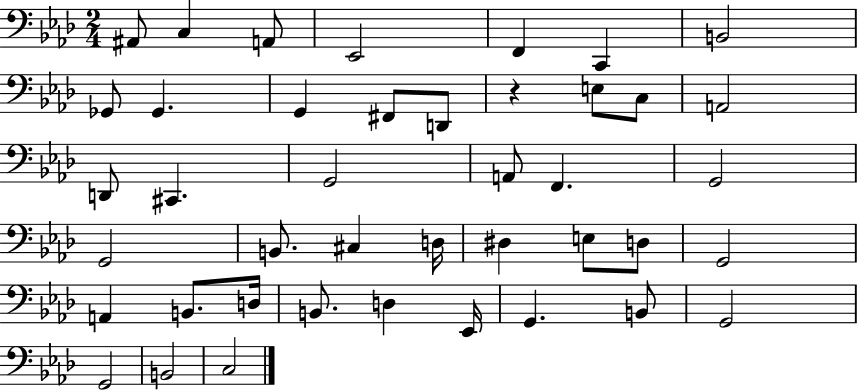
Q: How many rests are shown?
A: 1